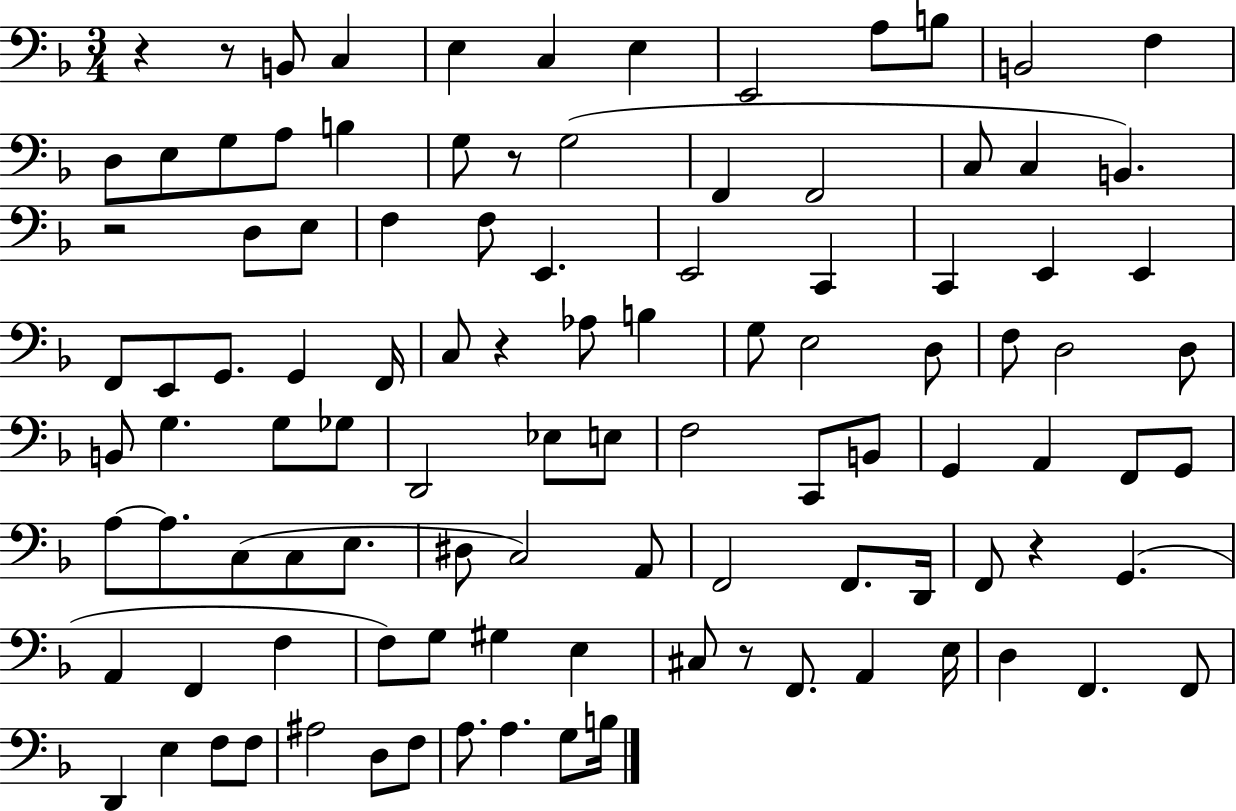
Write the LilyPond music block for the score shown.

{
  \clef bass
  \numericTimeSignature
  \time 3/4
  \key f \major
  r4 r8 b,8 c4 | e4 c4 e4 | e,2 a8 b8 | b,2 f4 | \break d8 e8 g8 a8 b4 | g8 r8 g2( | f,4 f,2 | c8 c4 b,4.) | \break r2 d8 e8 | f4 f8 e,4. | e,2 c,4 | c,4 e,4 e,4 | \break f,8 e,8 g,8. g,4 f,16 | c8 r4 aes8 b4 | g8 e2 d8 | f8 d2 d8 | \break b,8 g4. g8 ges8 | d,2 ees8 e8 | f2 c,8 b,8 | g,4 a,4 f,8 g,8 | \break a8~ a8. c8( c8 e8. | dis8 c2) a,8 | f,2 f,8. d,16 | f,8 r4 g,4.( | \break a,4 f,4 f4 | f8) g8 gis4 e4 | cis8 r8 f,8. a,4 e16 | d4 f,4. f,8 | \break d,4 e4 f8 f8 | ais2 d8 f8 | a8. a4. g8 b16 | \bar "|."
}